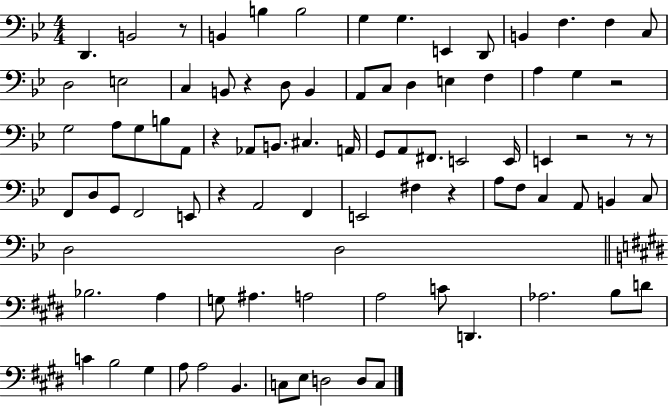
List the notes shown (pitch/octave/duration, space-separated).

D2/q. B2/h R/e B2/q B3/q B3/h G3/q G3/q. E2/q D2/e B2/q F3/q. F3/q C3/e D3/h E3/h C3/q B2/e R/q D3/e B2/q A2/e C3/e D3/q E3/q F3/q A3/q G3/q R/h G3/h A3/e G3/e B3/e A2/e R/q Ab2/e B2/e. C#3/q. A2/s G2/e A2/e F#2/e. E2/h E2/s E2/q R/h R/e R/e F2/e D3/e G2/e F2/h E2/e R/q A2/h F2/q E2/h F#3/q R/q A3/e F3/e C3/q A2/e B2/q C3/e D3/h D3/h Bb3/h. A3/q G3/e A#3/q. A3/h A3/h C4/e D2/q. Ab3/h. B3/e D4/e C4/q B3/h G#3/q A3/e A3/h B2/q. C3/e E3/e D3/h D3/e C3/e